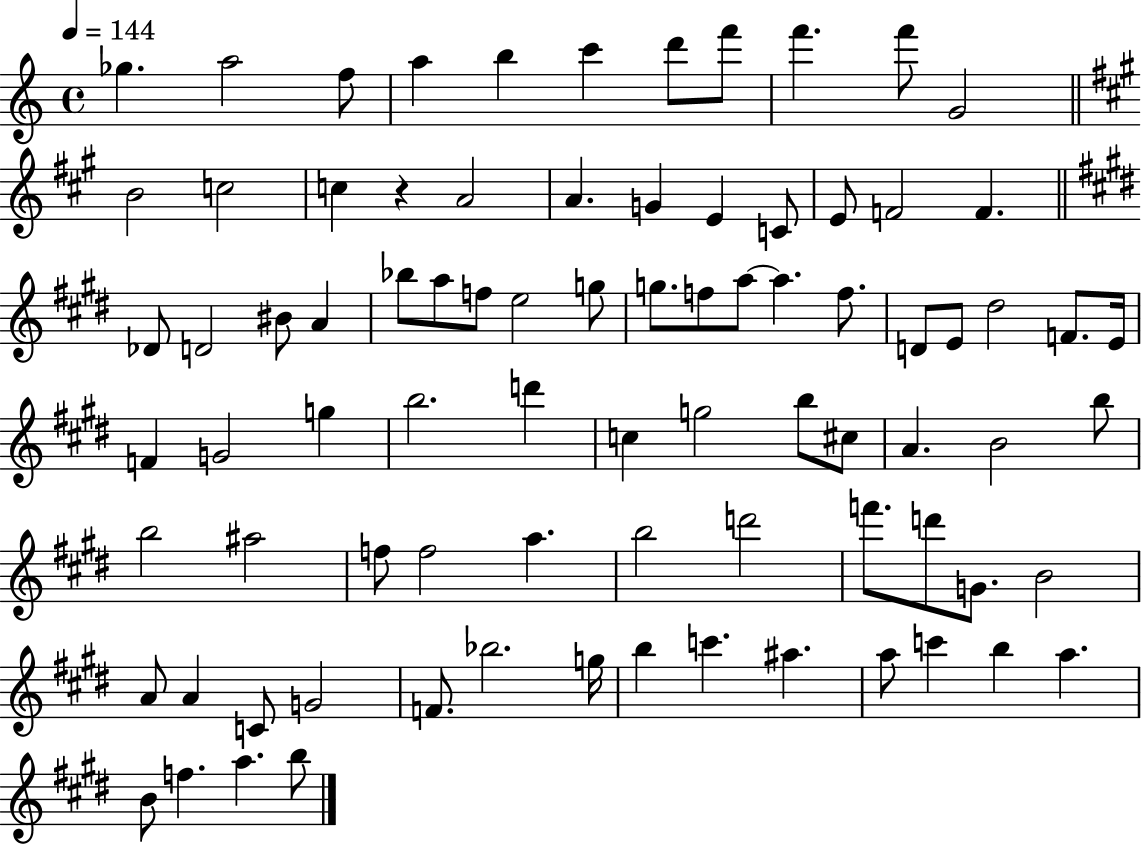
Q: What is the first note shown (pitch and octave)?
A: Gb5